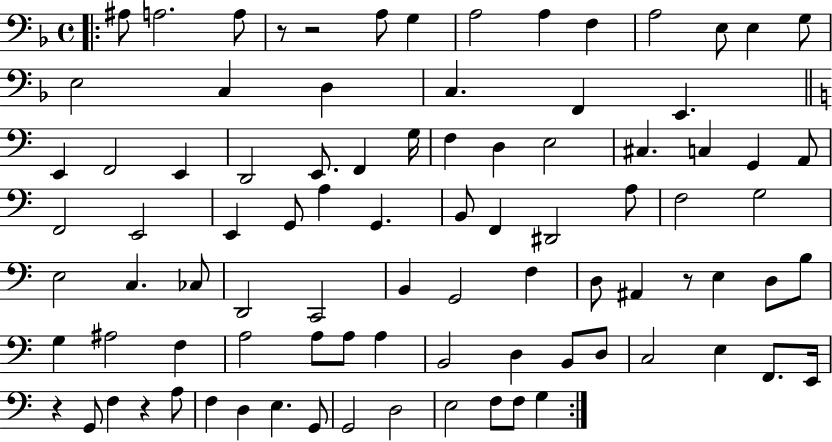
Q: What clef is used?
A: bass